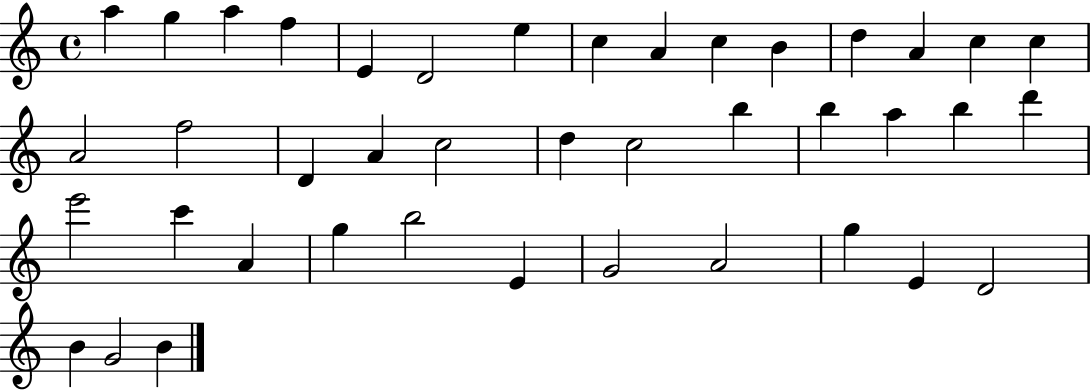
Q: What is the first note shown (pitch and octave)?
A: A5